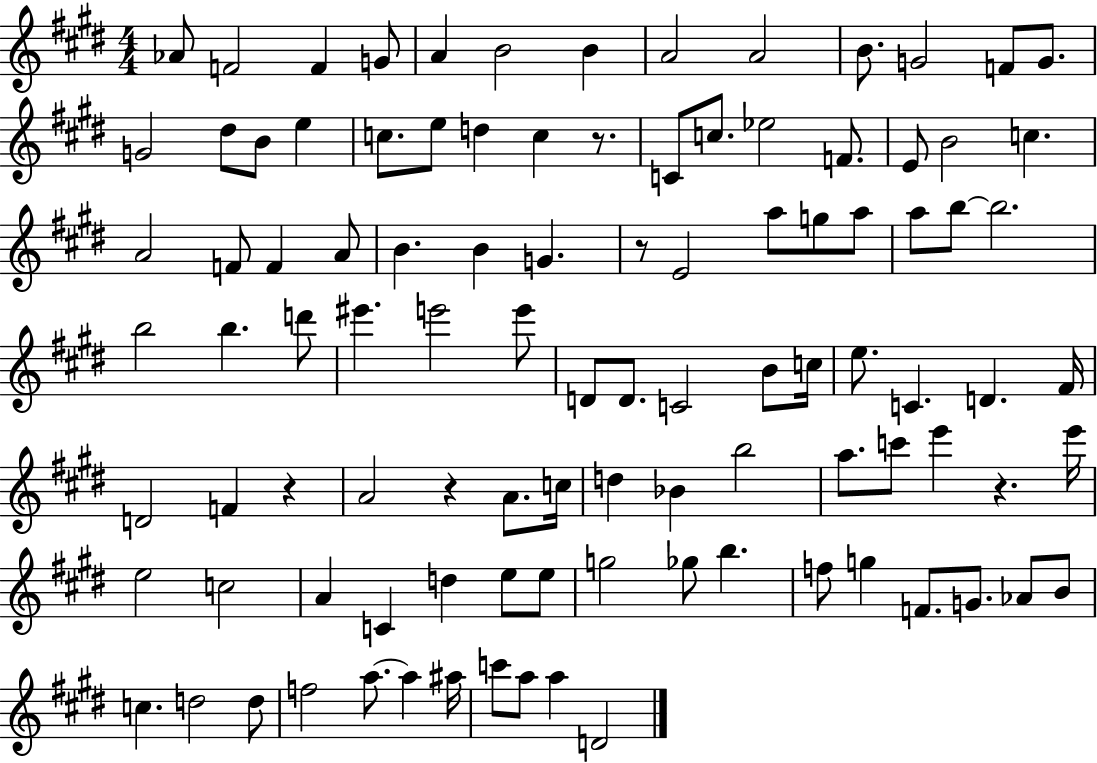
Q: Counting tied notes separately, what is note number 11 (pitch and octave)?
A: G4